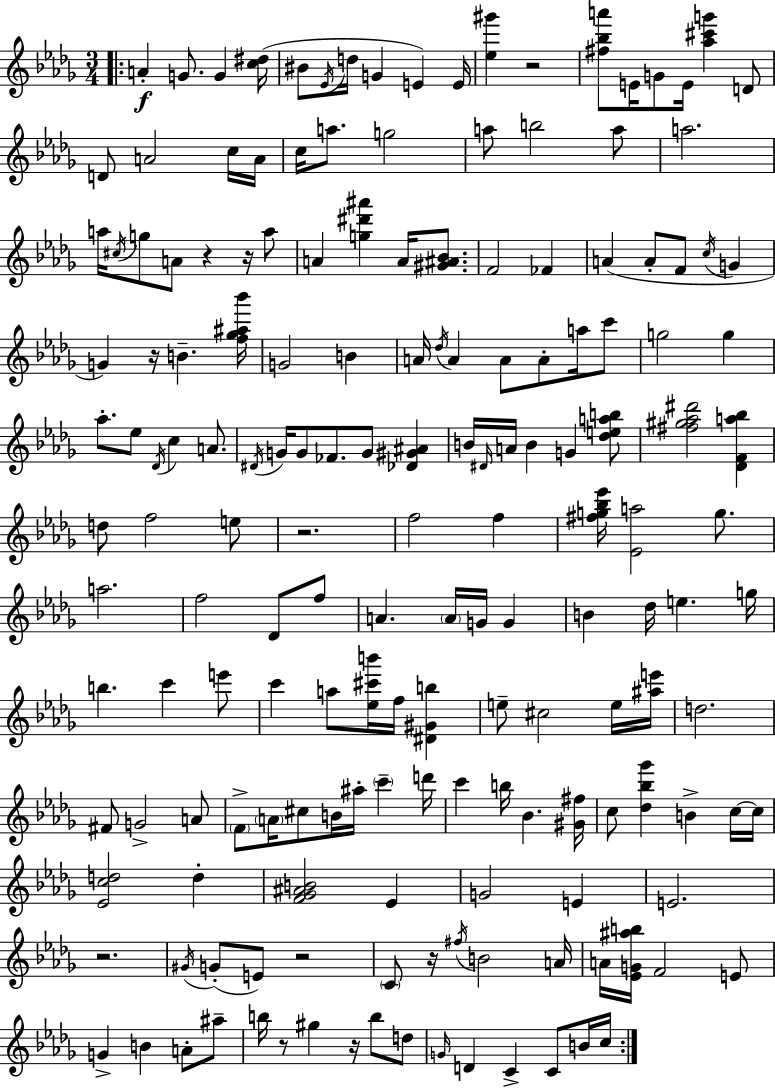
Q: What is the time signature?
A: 3/4